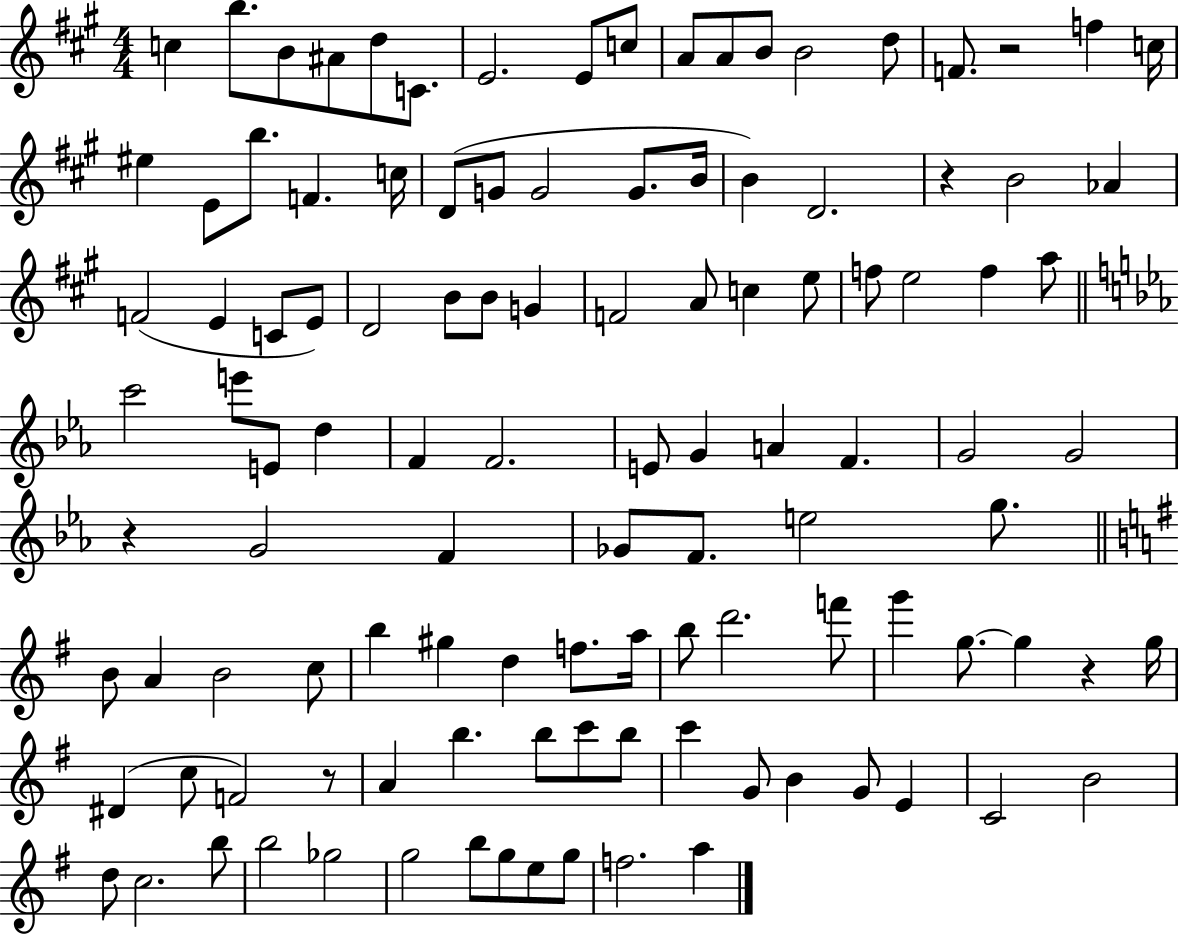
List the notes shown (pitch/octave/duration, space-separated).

C5/q B5/e. B4/e A#4/e D5/e C4/e. E4/h. E4/e C5/e A4/e A4/e B4/e B4/h D5/e F4/e. R/h F5/q C5/s E#5/q E4/e B5/e. F4/q. C5/s D4/e G4/e G4/h G4/e. B4/s B4/q D4/h. R/q B4/h Ab4/q F4/h E4/q C4/e E4/e D4/h B4/e B4/e G4/q F4/h A4/e C5/q E5/e F5/e E5/h F5/q A5/e C6/h E6/e E4/e D5/q F4/q F4/h. E4/e G4/q A4/q F4/q. G4/h G4/h R/q G4/h F4/q Gb4/e F4/e. E5/h G5/e. B4/e A4/q B4/h C5/e B5/q G#5/q D5/q F5/e. A5/s B5/e D6/h. F6/e G6/q G5/e. G5/q R/q G5/s D#4/q C5/e F4/h R/e A4/q B5/q. B5/e C6/e B5/e C6/q G4/e B4/q G4/e E4/q C4/h B4/h D5/e C5/h. B5/e B5/h Gb5/h G5/h B5/e G5/e E5/e G5/e F5/h. A5/q